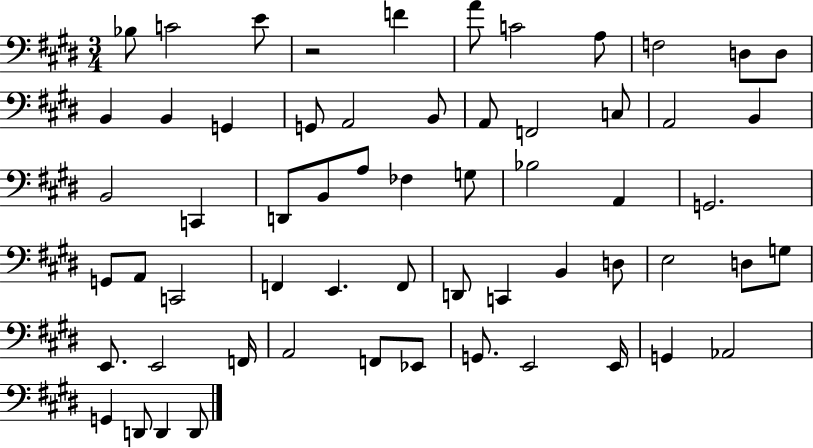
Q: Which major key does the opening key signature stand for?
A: E major